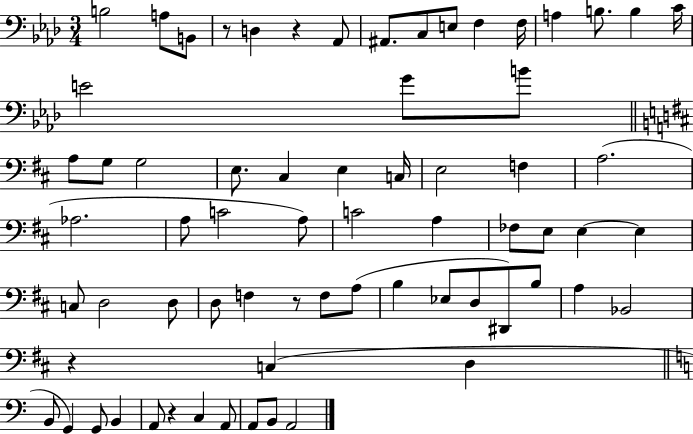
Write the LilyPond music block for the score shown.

{
  \clef bass
  \numericTimeSignature
  \time 3/4
  \key aes \major
  b2 a8 b,8 | r8 d4 r4 aes,8 | ais,8. c8 e8 f4 f16 | a4 b8. b4 c'16 | \break e'2 g'8 b'8 | \bar "||" \break \key d \major a8 g8 g2 | e8. cis4 e4 c16 | e2 f4 | a2.( | \break aes2. | a8 c'2 a8) | c'2 a4 | fes8 e8 e4~ e4 | \break c8 d2 d8 | d8 f4 r8 f8 a8( | b4 ees8 d8 dis,8) b8 | a4 bes,2 | \break r4 c4( d4 | \bar "||" \break \key a \minor b,8 g,4) g,8 b,4 | a,8 r4 c4 a,8 | a,8 b,8 a,2 | \bar "|."
}